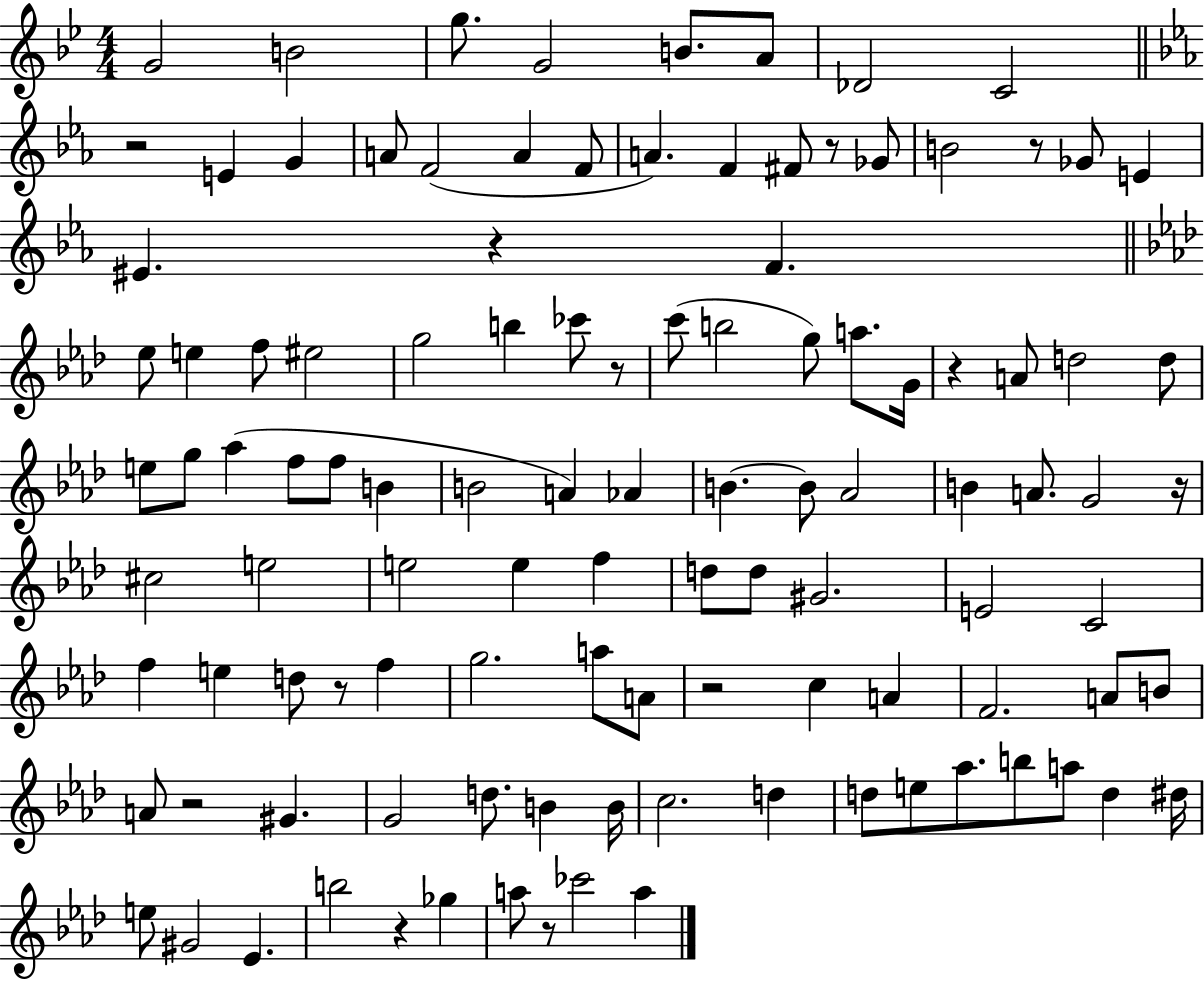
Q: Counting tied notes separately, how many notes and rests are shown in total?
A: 110